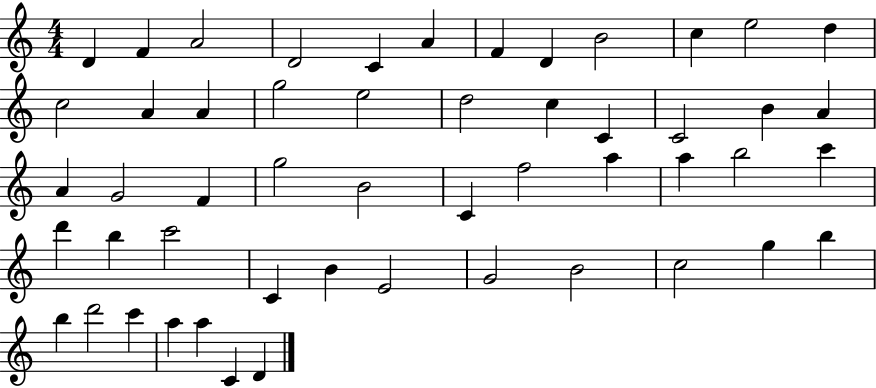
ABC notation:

X:1
T:
M:4/4
L:1/8
K:C
D2 F2 A4 | D4 C2 A2 | F2 D2 B4 | c2 e4 d2 |
c4 A2 A2 | g4 e4 | d4 c2 C2 | C4 B2 A2 |
A2 G4 F2 | g4 B4 | C2 f4 a2 | a2 b4 c'2 |
d'2 b2 c'4 | C2 B2 E4 | G4 B4 | c4 g2 b2 |
b2 d'4 c'2 | a2 a2 C2 D2 |]